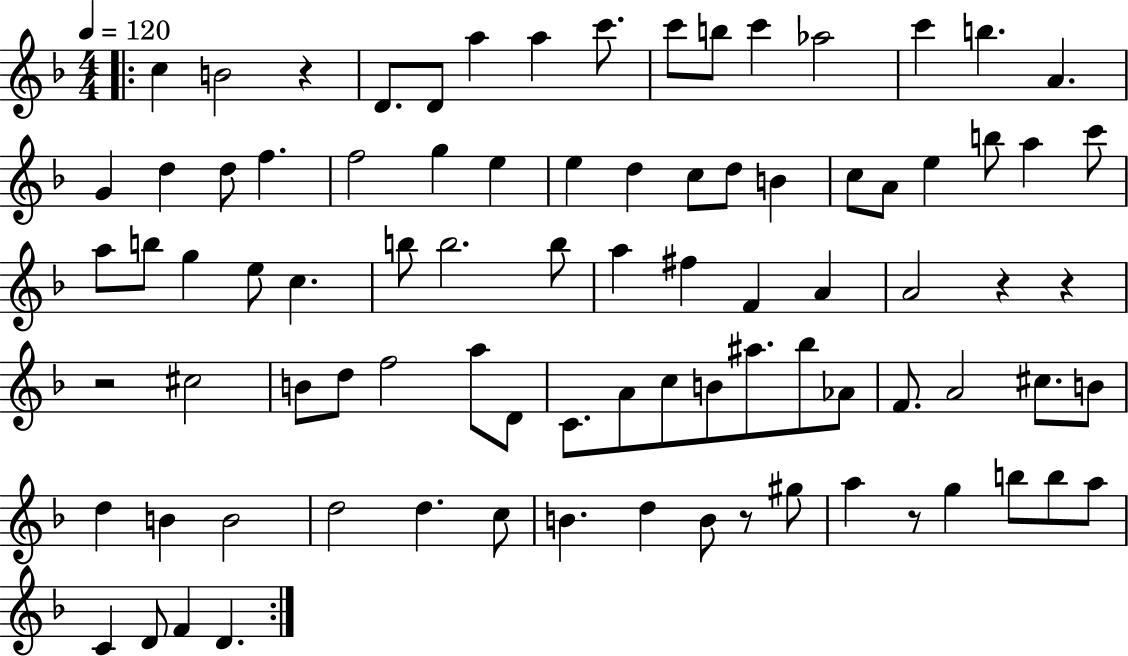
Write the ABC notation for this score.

X:1
T:
M:4/4
L:1/8
Q:1/4=120
K:F
|: c2 =B4 z2 | D3/2 D a2 a2 c'3/2 | c' =b c'2 _a4 | c'2 =b3 A3 |
G2 d2 d f3 | f4 g2 e2 | e2 d2 c d =B2 | c A e2 =b a2 c' |
a =b g2 e c3 | =b =b6 =b | a2 ^f2 =F2 A2 | A4 z2 z2 |
z4 ^c4 | =B d f4 a D | C3/2 A c =B ^a3/2 _b _A | F3/2 A4 ^c3/2 =B |
d2 =B2 =B4 | d4 d3 c | =B3 d2 =B z ^g | a2 z g2 =b =b a |
C2 D F2 D3 :|